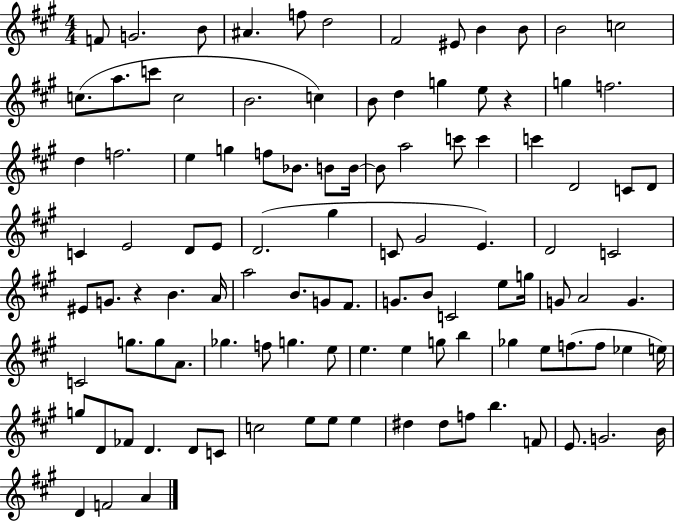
X:1
T:
M:4/4
L:1/8
K:A
=F =G6 B | ^A3 =f d4 | F4 ^E B2 B | B4 =c4 |
(=c3/2 a3/2 =c' =c4 | B6 =c2) | B d2 =g2 e z2 | =g2 =f6 |
d2 =f6 | e2 =g2 =f _B3/2 =B =B/2- | B a4 =c' =c'2 | =c'2 D4 =C D |
=C2 E4 D E | (D6 g2 | =C G4 E3) | D4 =C4 |
^E =G3/2 z2 B3 A/2 | a4 B3/2 =G F3/2 | =G3/2 B =C4 e =g/2 | =G A4 =G3 |
=C4 =g3/2 =g A3/2 | _g3 =f =g3 e | e3 e2 =g b2 | _g2 e (=f3/2 =f _e2 =e/2) |
=g D _F D3 D =C | =c4 e e e2 | ^d2 ^d =f b3 =F | E3/2 =G6 B/2 |
D2 =F4 A2 |]